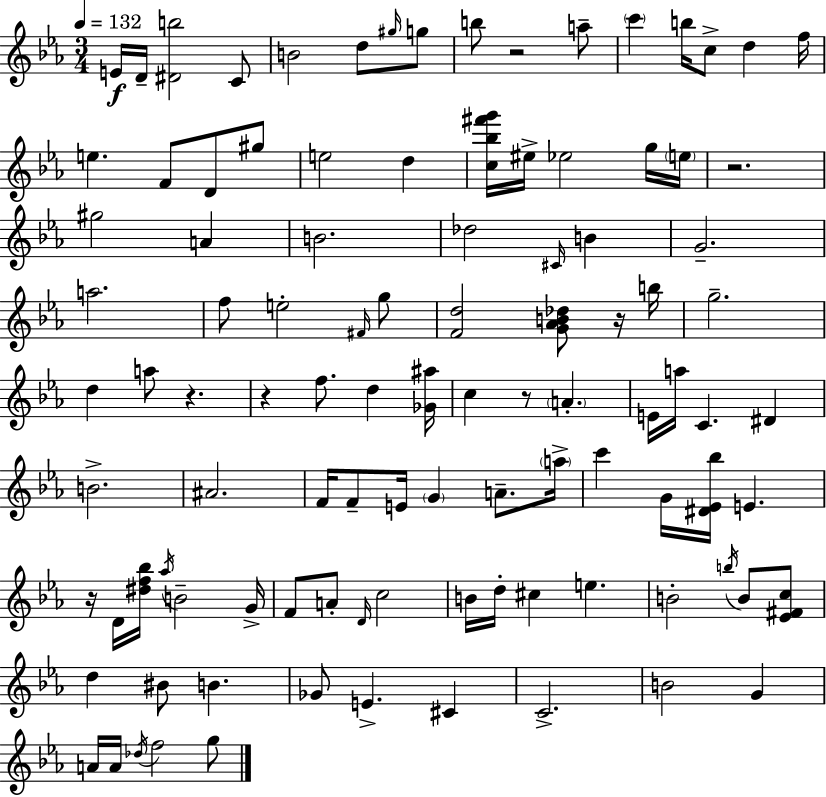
E4/s D4/s [D#4,B5]/h C4/e B4/h D5/e {G#5/s} G5/e B5/e R/h A5/e C6/q B5/s C5/e D5/q F5/s E5/q. F4/e D4/e G#5/e E5/h D5/q [C5,Bb5,F#6,G6]/s E#5/s Eb5/h G5/s E5/s R/h. G#5/h A4/q B4/h. Db5/h {C#4/s} B4/q G4/h. A5/h. F5/e E5/h {F#4/s} G5/e [F4,D5]/h [G4,Ab4,B4,Db5]/e R/s B5/s G5/h. D5/q A5/e R/q. R/q F5/e. D5/q [Gb4,A#5]/s C5/q R/e A4/q. E4/s A5/s C4/q. D#4/q B4/h. A#4/h. F4/s F4/e E4/s G4/q A4/e. A5/s C6/q G4/s [D#4,Eb4,Bb5]/s E4/q. R/s D4/s [D#5,F5,Bb5]/s {Ab5/s} B4/h G4/s F4/e A4/e {D4/s} C5/h B4/s D5/s C#5/q E5/q. B4/h {B5/s} B4/e [Eb4,F#4,C5]/e D5/q B#4/e B4/q. Gb4/e E4/q. C#4/q C4/h. B4/h G4/q A4/s A4/s {Db5/s} F5/h G5/e